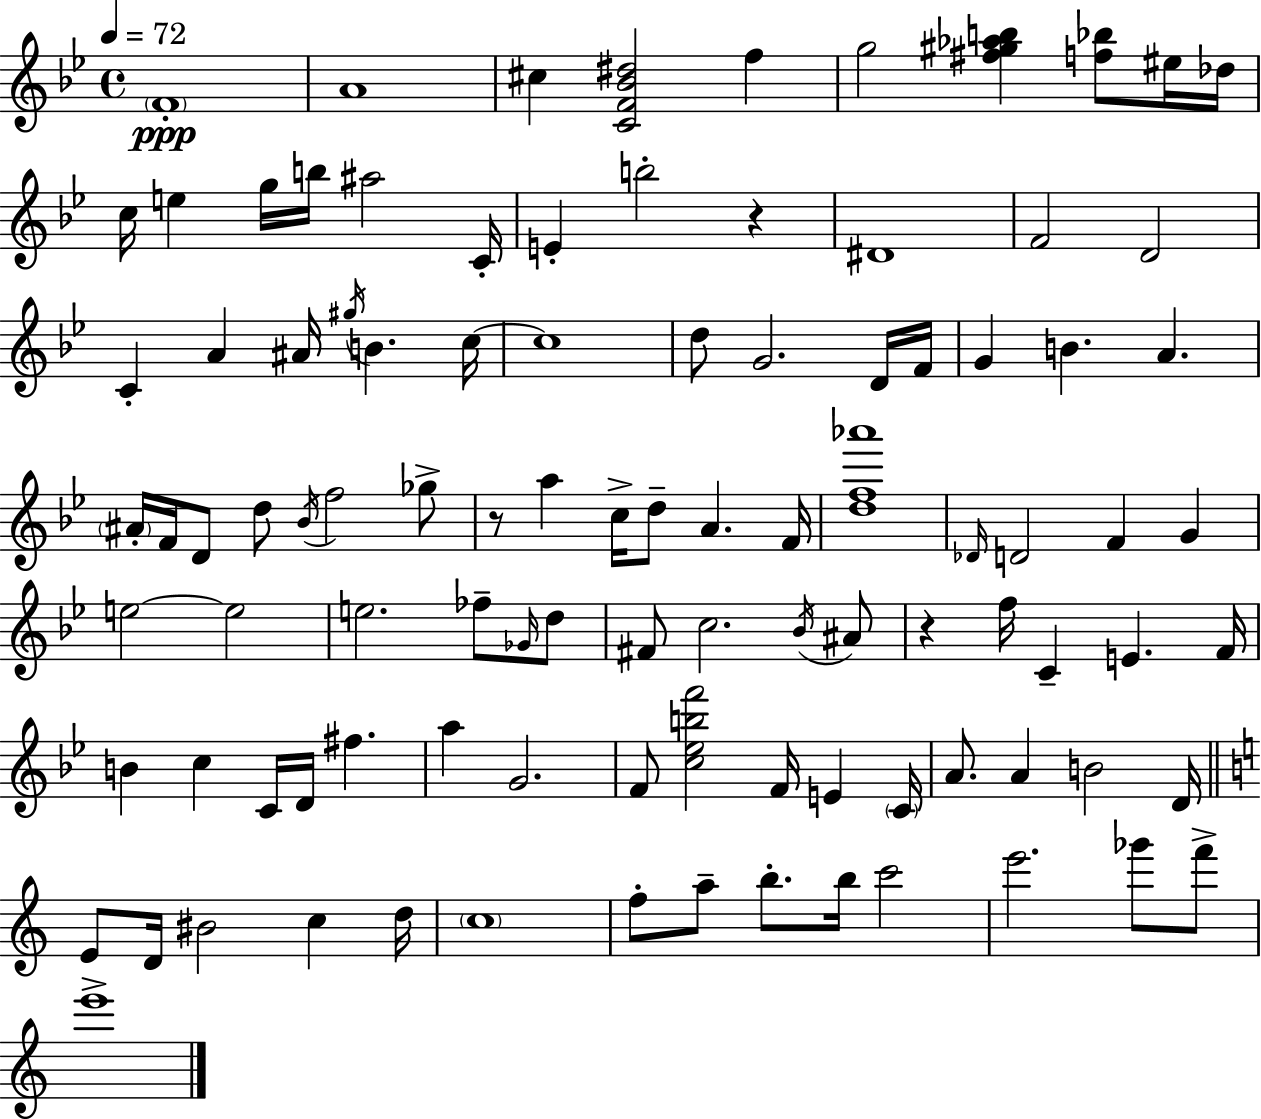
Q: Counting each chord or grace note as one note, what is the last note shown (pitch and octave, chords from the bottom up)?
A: E6